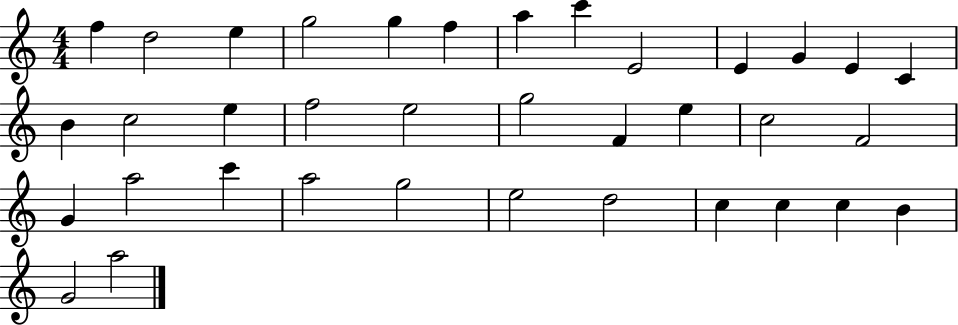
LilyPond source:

{
  \clef treble
  \numericTimeSignature
  \time 4/4
  \key c \major
  f''4 d''2 e''4 | g''2 g''4 f''4 | a''4 c'''4 e'2 | e'4 g'4 e'4 c'4 | \break b'4 c''2 e''4 | f''2 e''2 | g''2 f'4 e''4 | c''2 f'2 | \break g'4 a''2 c'''4 | a''2 g''2 | e''2 d''2 | c''4 c''4 c''4 b'4 | \break g'2 a''2 | \bar "|."
}